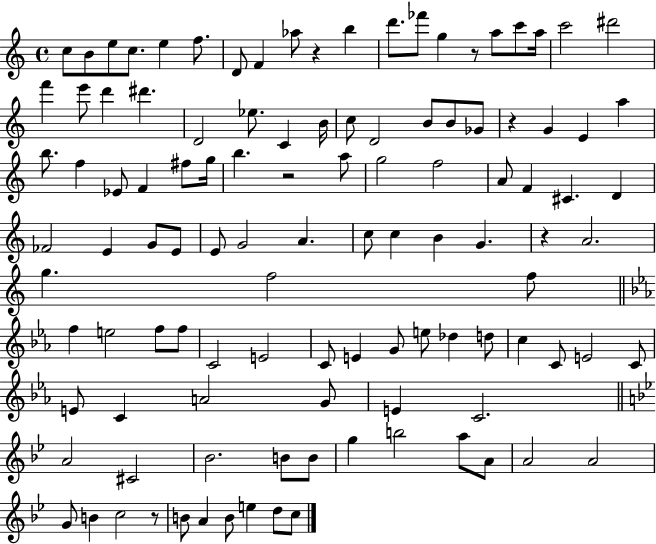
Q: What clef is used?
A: treble